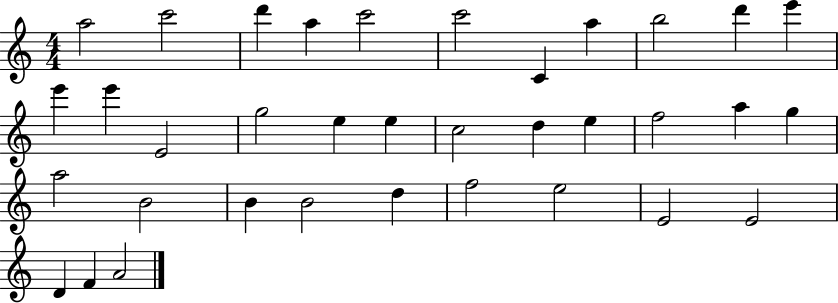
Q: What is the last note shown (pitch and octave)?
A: A4